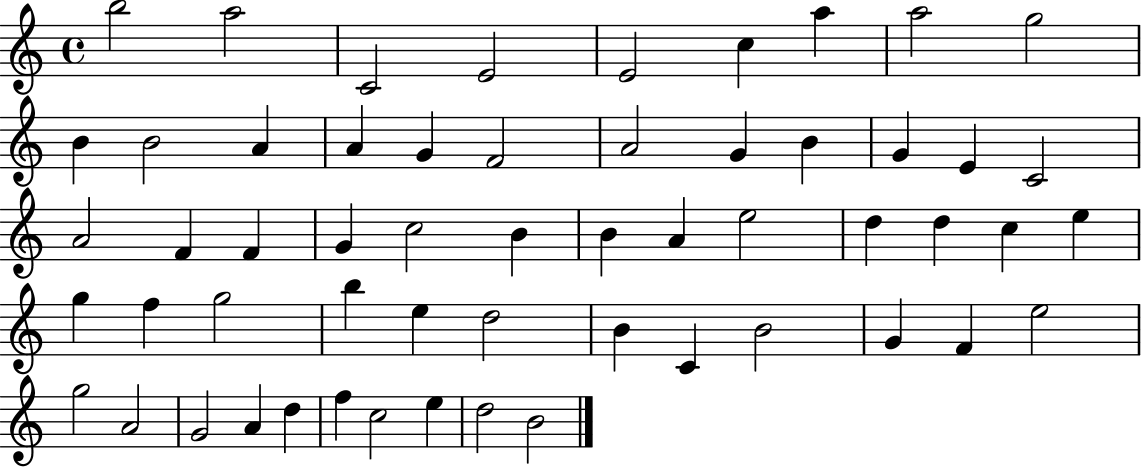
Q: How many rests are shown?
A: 0